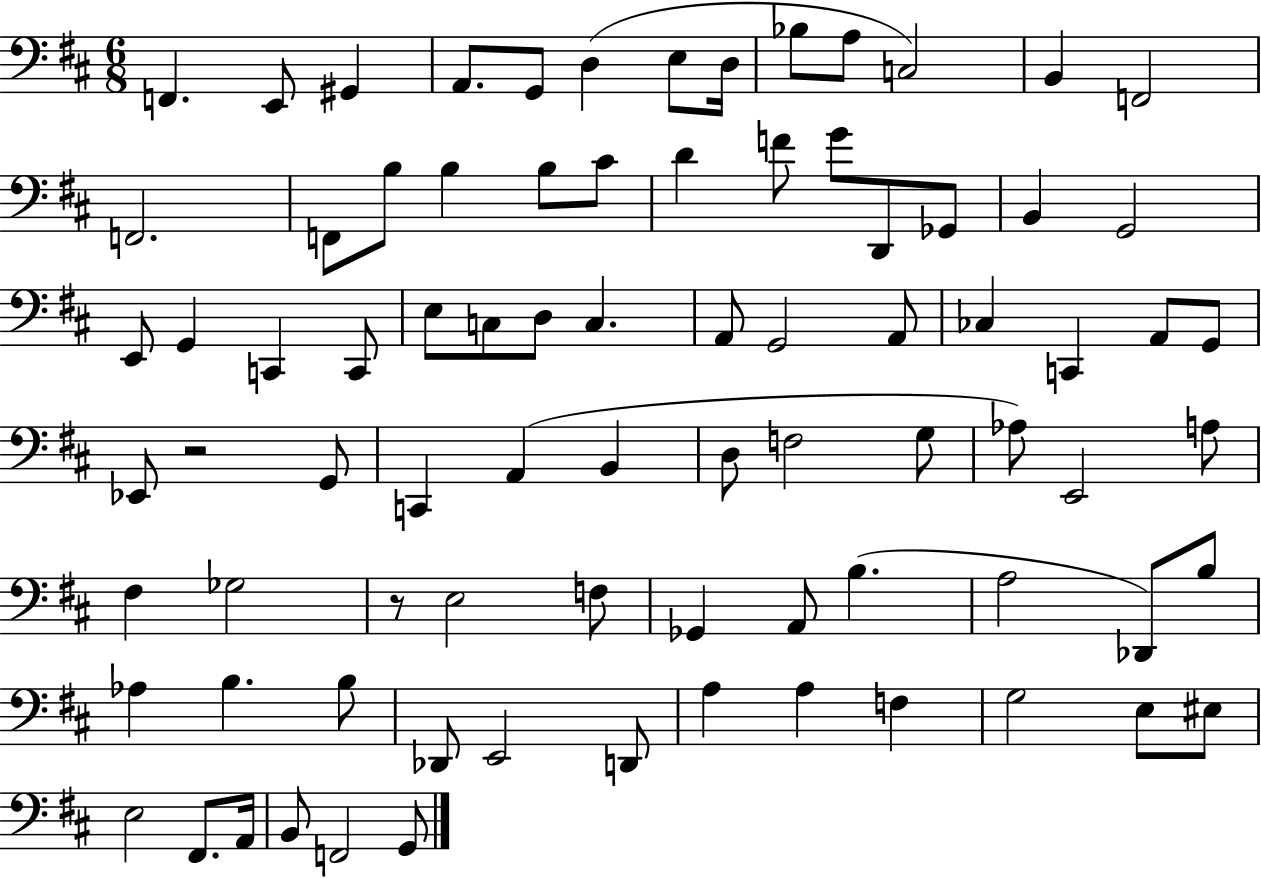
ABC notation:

X:1
T:
M:6/8
L:1/8
K:D clef=bass
=F,,3 E,, ^G,,2 | A,,3/2 G,, (D,2 E, D,/2 | _B, A, =C,4) | B,,2 =F,,4 |
=F,,6 | =F,, B, B,2 B, C | D2 =F G D,, _G,, | B,,2 G,,4 |
E,, G,,2 =C,,2 =C,, | E, =C, D, =C,3 | A,, G,,4 A,, | _C,2 =C,,2 A,, G,, |
_E,, z4 G,, | =C,,2 (A,,2 B,,2 | D, =F,4 G, | _A,) E,,4 =A, |
F,2 _G,4 | z E,4 =F, | _G,,2 A,, (B,3 | A,4 _D,,) B, |
_A,2 B,3 B, | _D,, E,,4 =D,, | A,2 A,2 =F,2 | G,4 E, ^E, |
E,4 F,,3/2 A,,/2 | B,, =F,,4 G,, |]